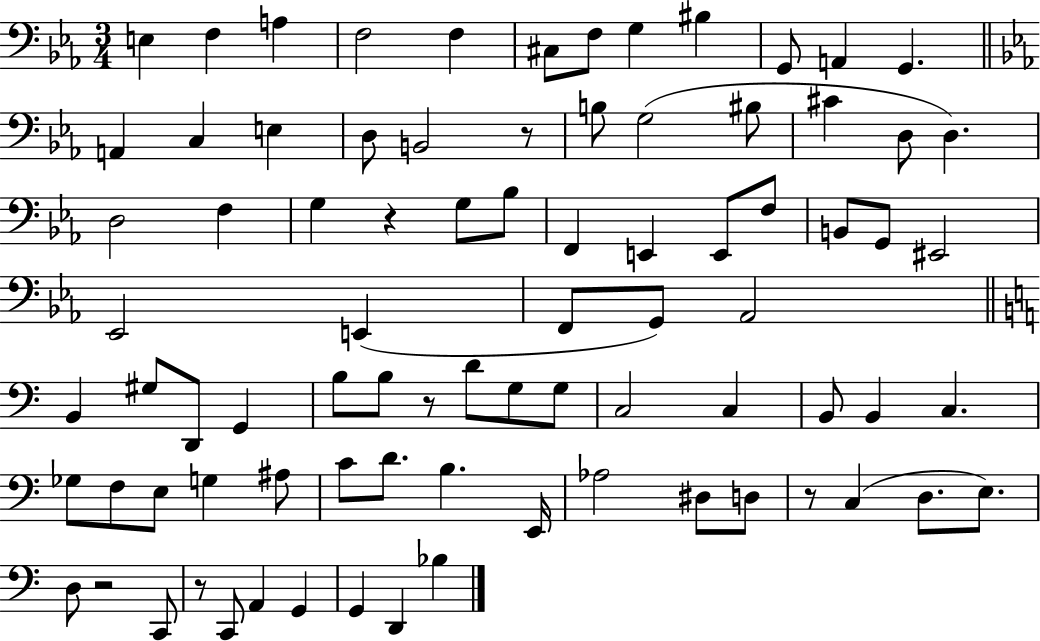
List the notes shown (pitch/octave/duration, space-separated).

E3/q F3/q A3/q F3/h F3/q C#3/e F3/e G3/q B#3/q G2/e A2/q G2/q. A2/q C3/q E3/q D3/e B2/h R/e B3/e G3/h B#3/e C#4/q D3/e D3/q. D3/h F3/q G3/q R/q G3/e Bb3/e F2/q E2/q E2/e F3/e B2/e G2/e E#2/h Eb2/h E2/q F2/e G2/e Ab2/h B2/q G#3/e D2/e G2/q B3/e B3/e R/e D4/e G3/e G3/e C3/h C3/q B2/e B2/q C3/q. Gb3/e F3/e E3/e G3/q A#3/e C4/e D4/e. B3/q. E2/s Ab3/h D#3/e D3/e R/e C3/q D3/e. E3/e. D3/e R/h C2/e R/e C2/e A2/q G2/q G2/q D2/q Bb3/q